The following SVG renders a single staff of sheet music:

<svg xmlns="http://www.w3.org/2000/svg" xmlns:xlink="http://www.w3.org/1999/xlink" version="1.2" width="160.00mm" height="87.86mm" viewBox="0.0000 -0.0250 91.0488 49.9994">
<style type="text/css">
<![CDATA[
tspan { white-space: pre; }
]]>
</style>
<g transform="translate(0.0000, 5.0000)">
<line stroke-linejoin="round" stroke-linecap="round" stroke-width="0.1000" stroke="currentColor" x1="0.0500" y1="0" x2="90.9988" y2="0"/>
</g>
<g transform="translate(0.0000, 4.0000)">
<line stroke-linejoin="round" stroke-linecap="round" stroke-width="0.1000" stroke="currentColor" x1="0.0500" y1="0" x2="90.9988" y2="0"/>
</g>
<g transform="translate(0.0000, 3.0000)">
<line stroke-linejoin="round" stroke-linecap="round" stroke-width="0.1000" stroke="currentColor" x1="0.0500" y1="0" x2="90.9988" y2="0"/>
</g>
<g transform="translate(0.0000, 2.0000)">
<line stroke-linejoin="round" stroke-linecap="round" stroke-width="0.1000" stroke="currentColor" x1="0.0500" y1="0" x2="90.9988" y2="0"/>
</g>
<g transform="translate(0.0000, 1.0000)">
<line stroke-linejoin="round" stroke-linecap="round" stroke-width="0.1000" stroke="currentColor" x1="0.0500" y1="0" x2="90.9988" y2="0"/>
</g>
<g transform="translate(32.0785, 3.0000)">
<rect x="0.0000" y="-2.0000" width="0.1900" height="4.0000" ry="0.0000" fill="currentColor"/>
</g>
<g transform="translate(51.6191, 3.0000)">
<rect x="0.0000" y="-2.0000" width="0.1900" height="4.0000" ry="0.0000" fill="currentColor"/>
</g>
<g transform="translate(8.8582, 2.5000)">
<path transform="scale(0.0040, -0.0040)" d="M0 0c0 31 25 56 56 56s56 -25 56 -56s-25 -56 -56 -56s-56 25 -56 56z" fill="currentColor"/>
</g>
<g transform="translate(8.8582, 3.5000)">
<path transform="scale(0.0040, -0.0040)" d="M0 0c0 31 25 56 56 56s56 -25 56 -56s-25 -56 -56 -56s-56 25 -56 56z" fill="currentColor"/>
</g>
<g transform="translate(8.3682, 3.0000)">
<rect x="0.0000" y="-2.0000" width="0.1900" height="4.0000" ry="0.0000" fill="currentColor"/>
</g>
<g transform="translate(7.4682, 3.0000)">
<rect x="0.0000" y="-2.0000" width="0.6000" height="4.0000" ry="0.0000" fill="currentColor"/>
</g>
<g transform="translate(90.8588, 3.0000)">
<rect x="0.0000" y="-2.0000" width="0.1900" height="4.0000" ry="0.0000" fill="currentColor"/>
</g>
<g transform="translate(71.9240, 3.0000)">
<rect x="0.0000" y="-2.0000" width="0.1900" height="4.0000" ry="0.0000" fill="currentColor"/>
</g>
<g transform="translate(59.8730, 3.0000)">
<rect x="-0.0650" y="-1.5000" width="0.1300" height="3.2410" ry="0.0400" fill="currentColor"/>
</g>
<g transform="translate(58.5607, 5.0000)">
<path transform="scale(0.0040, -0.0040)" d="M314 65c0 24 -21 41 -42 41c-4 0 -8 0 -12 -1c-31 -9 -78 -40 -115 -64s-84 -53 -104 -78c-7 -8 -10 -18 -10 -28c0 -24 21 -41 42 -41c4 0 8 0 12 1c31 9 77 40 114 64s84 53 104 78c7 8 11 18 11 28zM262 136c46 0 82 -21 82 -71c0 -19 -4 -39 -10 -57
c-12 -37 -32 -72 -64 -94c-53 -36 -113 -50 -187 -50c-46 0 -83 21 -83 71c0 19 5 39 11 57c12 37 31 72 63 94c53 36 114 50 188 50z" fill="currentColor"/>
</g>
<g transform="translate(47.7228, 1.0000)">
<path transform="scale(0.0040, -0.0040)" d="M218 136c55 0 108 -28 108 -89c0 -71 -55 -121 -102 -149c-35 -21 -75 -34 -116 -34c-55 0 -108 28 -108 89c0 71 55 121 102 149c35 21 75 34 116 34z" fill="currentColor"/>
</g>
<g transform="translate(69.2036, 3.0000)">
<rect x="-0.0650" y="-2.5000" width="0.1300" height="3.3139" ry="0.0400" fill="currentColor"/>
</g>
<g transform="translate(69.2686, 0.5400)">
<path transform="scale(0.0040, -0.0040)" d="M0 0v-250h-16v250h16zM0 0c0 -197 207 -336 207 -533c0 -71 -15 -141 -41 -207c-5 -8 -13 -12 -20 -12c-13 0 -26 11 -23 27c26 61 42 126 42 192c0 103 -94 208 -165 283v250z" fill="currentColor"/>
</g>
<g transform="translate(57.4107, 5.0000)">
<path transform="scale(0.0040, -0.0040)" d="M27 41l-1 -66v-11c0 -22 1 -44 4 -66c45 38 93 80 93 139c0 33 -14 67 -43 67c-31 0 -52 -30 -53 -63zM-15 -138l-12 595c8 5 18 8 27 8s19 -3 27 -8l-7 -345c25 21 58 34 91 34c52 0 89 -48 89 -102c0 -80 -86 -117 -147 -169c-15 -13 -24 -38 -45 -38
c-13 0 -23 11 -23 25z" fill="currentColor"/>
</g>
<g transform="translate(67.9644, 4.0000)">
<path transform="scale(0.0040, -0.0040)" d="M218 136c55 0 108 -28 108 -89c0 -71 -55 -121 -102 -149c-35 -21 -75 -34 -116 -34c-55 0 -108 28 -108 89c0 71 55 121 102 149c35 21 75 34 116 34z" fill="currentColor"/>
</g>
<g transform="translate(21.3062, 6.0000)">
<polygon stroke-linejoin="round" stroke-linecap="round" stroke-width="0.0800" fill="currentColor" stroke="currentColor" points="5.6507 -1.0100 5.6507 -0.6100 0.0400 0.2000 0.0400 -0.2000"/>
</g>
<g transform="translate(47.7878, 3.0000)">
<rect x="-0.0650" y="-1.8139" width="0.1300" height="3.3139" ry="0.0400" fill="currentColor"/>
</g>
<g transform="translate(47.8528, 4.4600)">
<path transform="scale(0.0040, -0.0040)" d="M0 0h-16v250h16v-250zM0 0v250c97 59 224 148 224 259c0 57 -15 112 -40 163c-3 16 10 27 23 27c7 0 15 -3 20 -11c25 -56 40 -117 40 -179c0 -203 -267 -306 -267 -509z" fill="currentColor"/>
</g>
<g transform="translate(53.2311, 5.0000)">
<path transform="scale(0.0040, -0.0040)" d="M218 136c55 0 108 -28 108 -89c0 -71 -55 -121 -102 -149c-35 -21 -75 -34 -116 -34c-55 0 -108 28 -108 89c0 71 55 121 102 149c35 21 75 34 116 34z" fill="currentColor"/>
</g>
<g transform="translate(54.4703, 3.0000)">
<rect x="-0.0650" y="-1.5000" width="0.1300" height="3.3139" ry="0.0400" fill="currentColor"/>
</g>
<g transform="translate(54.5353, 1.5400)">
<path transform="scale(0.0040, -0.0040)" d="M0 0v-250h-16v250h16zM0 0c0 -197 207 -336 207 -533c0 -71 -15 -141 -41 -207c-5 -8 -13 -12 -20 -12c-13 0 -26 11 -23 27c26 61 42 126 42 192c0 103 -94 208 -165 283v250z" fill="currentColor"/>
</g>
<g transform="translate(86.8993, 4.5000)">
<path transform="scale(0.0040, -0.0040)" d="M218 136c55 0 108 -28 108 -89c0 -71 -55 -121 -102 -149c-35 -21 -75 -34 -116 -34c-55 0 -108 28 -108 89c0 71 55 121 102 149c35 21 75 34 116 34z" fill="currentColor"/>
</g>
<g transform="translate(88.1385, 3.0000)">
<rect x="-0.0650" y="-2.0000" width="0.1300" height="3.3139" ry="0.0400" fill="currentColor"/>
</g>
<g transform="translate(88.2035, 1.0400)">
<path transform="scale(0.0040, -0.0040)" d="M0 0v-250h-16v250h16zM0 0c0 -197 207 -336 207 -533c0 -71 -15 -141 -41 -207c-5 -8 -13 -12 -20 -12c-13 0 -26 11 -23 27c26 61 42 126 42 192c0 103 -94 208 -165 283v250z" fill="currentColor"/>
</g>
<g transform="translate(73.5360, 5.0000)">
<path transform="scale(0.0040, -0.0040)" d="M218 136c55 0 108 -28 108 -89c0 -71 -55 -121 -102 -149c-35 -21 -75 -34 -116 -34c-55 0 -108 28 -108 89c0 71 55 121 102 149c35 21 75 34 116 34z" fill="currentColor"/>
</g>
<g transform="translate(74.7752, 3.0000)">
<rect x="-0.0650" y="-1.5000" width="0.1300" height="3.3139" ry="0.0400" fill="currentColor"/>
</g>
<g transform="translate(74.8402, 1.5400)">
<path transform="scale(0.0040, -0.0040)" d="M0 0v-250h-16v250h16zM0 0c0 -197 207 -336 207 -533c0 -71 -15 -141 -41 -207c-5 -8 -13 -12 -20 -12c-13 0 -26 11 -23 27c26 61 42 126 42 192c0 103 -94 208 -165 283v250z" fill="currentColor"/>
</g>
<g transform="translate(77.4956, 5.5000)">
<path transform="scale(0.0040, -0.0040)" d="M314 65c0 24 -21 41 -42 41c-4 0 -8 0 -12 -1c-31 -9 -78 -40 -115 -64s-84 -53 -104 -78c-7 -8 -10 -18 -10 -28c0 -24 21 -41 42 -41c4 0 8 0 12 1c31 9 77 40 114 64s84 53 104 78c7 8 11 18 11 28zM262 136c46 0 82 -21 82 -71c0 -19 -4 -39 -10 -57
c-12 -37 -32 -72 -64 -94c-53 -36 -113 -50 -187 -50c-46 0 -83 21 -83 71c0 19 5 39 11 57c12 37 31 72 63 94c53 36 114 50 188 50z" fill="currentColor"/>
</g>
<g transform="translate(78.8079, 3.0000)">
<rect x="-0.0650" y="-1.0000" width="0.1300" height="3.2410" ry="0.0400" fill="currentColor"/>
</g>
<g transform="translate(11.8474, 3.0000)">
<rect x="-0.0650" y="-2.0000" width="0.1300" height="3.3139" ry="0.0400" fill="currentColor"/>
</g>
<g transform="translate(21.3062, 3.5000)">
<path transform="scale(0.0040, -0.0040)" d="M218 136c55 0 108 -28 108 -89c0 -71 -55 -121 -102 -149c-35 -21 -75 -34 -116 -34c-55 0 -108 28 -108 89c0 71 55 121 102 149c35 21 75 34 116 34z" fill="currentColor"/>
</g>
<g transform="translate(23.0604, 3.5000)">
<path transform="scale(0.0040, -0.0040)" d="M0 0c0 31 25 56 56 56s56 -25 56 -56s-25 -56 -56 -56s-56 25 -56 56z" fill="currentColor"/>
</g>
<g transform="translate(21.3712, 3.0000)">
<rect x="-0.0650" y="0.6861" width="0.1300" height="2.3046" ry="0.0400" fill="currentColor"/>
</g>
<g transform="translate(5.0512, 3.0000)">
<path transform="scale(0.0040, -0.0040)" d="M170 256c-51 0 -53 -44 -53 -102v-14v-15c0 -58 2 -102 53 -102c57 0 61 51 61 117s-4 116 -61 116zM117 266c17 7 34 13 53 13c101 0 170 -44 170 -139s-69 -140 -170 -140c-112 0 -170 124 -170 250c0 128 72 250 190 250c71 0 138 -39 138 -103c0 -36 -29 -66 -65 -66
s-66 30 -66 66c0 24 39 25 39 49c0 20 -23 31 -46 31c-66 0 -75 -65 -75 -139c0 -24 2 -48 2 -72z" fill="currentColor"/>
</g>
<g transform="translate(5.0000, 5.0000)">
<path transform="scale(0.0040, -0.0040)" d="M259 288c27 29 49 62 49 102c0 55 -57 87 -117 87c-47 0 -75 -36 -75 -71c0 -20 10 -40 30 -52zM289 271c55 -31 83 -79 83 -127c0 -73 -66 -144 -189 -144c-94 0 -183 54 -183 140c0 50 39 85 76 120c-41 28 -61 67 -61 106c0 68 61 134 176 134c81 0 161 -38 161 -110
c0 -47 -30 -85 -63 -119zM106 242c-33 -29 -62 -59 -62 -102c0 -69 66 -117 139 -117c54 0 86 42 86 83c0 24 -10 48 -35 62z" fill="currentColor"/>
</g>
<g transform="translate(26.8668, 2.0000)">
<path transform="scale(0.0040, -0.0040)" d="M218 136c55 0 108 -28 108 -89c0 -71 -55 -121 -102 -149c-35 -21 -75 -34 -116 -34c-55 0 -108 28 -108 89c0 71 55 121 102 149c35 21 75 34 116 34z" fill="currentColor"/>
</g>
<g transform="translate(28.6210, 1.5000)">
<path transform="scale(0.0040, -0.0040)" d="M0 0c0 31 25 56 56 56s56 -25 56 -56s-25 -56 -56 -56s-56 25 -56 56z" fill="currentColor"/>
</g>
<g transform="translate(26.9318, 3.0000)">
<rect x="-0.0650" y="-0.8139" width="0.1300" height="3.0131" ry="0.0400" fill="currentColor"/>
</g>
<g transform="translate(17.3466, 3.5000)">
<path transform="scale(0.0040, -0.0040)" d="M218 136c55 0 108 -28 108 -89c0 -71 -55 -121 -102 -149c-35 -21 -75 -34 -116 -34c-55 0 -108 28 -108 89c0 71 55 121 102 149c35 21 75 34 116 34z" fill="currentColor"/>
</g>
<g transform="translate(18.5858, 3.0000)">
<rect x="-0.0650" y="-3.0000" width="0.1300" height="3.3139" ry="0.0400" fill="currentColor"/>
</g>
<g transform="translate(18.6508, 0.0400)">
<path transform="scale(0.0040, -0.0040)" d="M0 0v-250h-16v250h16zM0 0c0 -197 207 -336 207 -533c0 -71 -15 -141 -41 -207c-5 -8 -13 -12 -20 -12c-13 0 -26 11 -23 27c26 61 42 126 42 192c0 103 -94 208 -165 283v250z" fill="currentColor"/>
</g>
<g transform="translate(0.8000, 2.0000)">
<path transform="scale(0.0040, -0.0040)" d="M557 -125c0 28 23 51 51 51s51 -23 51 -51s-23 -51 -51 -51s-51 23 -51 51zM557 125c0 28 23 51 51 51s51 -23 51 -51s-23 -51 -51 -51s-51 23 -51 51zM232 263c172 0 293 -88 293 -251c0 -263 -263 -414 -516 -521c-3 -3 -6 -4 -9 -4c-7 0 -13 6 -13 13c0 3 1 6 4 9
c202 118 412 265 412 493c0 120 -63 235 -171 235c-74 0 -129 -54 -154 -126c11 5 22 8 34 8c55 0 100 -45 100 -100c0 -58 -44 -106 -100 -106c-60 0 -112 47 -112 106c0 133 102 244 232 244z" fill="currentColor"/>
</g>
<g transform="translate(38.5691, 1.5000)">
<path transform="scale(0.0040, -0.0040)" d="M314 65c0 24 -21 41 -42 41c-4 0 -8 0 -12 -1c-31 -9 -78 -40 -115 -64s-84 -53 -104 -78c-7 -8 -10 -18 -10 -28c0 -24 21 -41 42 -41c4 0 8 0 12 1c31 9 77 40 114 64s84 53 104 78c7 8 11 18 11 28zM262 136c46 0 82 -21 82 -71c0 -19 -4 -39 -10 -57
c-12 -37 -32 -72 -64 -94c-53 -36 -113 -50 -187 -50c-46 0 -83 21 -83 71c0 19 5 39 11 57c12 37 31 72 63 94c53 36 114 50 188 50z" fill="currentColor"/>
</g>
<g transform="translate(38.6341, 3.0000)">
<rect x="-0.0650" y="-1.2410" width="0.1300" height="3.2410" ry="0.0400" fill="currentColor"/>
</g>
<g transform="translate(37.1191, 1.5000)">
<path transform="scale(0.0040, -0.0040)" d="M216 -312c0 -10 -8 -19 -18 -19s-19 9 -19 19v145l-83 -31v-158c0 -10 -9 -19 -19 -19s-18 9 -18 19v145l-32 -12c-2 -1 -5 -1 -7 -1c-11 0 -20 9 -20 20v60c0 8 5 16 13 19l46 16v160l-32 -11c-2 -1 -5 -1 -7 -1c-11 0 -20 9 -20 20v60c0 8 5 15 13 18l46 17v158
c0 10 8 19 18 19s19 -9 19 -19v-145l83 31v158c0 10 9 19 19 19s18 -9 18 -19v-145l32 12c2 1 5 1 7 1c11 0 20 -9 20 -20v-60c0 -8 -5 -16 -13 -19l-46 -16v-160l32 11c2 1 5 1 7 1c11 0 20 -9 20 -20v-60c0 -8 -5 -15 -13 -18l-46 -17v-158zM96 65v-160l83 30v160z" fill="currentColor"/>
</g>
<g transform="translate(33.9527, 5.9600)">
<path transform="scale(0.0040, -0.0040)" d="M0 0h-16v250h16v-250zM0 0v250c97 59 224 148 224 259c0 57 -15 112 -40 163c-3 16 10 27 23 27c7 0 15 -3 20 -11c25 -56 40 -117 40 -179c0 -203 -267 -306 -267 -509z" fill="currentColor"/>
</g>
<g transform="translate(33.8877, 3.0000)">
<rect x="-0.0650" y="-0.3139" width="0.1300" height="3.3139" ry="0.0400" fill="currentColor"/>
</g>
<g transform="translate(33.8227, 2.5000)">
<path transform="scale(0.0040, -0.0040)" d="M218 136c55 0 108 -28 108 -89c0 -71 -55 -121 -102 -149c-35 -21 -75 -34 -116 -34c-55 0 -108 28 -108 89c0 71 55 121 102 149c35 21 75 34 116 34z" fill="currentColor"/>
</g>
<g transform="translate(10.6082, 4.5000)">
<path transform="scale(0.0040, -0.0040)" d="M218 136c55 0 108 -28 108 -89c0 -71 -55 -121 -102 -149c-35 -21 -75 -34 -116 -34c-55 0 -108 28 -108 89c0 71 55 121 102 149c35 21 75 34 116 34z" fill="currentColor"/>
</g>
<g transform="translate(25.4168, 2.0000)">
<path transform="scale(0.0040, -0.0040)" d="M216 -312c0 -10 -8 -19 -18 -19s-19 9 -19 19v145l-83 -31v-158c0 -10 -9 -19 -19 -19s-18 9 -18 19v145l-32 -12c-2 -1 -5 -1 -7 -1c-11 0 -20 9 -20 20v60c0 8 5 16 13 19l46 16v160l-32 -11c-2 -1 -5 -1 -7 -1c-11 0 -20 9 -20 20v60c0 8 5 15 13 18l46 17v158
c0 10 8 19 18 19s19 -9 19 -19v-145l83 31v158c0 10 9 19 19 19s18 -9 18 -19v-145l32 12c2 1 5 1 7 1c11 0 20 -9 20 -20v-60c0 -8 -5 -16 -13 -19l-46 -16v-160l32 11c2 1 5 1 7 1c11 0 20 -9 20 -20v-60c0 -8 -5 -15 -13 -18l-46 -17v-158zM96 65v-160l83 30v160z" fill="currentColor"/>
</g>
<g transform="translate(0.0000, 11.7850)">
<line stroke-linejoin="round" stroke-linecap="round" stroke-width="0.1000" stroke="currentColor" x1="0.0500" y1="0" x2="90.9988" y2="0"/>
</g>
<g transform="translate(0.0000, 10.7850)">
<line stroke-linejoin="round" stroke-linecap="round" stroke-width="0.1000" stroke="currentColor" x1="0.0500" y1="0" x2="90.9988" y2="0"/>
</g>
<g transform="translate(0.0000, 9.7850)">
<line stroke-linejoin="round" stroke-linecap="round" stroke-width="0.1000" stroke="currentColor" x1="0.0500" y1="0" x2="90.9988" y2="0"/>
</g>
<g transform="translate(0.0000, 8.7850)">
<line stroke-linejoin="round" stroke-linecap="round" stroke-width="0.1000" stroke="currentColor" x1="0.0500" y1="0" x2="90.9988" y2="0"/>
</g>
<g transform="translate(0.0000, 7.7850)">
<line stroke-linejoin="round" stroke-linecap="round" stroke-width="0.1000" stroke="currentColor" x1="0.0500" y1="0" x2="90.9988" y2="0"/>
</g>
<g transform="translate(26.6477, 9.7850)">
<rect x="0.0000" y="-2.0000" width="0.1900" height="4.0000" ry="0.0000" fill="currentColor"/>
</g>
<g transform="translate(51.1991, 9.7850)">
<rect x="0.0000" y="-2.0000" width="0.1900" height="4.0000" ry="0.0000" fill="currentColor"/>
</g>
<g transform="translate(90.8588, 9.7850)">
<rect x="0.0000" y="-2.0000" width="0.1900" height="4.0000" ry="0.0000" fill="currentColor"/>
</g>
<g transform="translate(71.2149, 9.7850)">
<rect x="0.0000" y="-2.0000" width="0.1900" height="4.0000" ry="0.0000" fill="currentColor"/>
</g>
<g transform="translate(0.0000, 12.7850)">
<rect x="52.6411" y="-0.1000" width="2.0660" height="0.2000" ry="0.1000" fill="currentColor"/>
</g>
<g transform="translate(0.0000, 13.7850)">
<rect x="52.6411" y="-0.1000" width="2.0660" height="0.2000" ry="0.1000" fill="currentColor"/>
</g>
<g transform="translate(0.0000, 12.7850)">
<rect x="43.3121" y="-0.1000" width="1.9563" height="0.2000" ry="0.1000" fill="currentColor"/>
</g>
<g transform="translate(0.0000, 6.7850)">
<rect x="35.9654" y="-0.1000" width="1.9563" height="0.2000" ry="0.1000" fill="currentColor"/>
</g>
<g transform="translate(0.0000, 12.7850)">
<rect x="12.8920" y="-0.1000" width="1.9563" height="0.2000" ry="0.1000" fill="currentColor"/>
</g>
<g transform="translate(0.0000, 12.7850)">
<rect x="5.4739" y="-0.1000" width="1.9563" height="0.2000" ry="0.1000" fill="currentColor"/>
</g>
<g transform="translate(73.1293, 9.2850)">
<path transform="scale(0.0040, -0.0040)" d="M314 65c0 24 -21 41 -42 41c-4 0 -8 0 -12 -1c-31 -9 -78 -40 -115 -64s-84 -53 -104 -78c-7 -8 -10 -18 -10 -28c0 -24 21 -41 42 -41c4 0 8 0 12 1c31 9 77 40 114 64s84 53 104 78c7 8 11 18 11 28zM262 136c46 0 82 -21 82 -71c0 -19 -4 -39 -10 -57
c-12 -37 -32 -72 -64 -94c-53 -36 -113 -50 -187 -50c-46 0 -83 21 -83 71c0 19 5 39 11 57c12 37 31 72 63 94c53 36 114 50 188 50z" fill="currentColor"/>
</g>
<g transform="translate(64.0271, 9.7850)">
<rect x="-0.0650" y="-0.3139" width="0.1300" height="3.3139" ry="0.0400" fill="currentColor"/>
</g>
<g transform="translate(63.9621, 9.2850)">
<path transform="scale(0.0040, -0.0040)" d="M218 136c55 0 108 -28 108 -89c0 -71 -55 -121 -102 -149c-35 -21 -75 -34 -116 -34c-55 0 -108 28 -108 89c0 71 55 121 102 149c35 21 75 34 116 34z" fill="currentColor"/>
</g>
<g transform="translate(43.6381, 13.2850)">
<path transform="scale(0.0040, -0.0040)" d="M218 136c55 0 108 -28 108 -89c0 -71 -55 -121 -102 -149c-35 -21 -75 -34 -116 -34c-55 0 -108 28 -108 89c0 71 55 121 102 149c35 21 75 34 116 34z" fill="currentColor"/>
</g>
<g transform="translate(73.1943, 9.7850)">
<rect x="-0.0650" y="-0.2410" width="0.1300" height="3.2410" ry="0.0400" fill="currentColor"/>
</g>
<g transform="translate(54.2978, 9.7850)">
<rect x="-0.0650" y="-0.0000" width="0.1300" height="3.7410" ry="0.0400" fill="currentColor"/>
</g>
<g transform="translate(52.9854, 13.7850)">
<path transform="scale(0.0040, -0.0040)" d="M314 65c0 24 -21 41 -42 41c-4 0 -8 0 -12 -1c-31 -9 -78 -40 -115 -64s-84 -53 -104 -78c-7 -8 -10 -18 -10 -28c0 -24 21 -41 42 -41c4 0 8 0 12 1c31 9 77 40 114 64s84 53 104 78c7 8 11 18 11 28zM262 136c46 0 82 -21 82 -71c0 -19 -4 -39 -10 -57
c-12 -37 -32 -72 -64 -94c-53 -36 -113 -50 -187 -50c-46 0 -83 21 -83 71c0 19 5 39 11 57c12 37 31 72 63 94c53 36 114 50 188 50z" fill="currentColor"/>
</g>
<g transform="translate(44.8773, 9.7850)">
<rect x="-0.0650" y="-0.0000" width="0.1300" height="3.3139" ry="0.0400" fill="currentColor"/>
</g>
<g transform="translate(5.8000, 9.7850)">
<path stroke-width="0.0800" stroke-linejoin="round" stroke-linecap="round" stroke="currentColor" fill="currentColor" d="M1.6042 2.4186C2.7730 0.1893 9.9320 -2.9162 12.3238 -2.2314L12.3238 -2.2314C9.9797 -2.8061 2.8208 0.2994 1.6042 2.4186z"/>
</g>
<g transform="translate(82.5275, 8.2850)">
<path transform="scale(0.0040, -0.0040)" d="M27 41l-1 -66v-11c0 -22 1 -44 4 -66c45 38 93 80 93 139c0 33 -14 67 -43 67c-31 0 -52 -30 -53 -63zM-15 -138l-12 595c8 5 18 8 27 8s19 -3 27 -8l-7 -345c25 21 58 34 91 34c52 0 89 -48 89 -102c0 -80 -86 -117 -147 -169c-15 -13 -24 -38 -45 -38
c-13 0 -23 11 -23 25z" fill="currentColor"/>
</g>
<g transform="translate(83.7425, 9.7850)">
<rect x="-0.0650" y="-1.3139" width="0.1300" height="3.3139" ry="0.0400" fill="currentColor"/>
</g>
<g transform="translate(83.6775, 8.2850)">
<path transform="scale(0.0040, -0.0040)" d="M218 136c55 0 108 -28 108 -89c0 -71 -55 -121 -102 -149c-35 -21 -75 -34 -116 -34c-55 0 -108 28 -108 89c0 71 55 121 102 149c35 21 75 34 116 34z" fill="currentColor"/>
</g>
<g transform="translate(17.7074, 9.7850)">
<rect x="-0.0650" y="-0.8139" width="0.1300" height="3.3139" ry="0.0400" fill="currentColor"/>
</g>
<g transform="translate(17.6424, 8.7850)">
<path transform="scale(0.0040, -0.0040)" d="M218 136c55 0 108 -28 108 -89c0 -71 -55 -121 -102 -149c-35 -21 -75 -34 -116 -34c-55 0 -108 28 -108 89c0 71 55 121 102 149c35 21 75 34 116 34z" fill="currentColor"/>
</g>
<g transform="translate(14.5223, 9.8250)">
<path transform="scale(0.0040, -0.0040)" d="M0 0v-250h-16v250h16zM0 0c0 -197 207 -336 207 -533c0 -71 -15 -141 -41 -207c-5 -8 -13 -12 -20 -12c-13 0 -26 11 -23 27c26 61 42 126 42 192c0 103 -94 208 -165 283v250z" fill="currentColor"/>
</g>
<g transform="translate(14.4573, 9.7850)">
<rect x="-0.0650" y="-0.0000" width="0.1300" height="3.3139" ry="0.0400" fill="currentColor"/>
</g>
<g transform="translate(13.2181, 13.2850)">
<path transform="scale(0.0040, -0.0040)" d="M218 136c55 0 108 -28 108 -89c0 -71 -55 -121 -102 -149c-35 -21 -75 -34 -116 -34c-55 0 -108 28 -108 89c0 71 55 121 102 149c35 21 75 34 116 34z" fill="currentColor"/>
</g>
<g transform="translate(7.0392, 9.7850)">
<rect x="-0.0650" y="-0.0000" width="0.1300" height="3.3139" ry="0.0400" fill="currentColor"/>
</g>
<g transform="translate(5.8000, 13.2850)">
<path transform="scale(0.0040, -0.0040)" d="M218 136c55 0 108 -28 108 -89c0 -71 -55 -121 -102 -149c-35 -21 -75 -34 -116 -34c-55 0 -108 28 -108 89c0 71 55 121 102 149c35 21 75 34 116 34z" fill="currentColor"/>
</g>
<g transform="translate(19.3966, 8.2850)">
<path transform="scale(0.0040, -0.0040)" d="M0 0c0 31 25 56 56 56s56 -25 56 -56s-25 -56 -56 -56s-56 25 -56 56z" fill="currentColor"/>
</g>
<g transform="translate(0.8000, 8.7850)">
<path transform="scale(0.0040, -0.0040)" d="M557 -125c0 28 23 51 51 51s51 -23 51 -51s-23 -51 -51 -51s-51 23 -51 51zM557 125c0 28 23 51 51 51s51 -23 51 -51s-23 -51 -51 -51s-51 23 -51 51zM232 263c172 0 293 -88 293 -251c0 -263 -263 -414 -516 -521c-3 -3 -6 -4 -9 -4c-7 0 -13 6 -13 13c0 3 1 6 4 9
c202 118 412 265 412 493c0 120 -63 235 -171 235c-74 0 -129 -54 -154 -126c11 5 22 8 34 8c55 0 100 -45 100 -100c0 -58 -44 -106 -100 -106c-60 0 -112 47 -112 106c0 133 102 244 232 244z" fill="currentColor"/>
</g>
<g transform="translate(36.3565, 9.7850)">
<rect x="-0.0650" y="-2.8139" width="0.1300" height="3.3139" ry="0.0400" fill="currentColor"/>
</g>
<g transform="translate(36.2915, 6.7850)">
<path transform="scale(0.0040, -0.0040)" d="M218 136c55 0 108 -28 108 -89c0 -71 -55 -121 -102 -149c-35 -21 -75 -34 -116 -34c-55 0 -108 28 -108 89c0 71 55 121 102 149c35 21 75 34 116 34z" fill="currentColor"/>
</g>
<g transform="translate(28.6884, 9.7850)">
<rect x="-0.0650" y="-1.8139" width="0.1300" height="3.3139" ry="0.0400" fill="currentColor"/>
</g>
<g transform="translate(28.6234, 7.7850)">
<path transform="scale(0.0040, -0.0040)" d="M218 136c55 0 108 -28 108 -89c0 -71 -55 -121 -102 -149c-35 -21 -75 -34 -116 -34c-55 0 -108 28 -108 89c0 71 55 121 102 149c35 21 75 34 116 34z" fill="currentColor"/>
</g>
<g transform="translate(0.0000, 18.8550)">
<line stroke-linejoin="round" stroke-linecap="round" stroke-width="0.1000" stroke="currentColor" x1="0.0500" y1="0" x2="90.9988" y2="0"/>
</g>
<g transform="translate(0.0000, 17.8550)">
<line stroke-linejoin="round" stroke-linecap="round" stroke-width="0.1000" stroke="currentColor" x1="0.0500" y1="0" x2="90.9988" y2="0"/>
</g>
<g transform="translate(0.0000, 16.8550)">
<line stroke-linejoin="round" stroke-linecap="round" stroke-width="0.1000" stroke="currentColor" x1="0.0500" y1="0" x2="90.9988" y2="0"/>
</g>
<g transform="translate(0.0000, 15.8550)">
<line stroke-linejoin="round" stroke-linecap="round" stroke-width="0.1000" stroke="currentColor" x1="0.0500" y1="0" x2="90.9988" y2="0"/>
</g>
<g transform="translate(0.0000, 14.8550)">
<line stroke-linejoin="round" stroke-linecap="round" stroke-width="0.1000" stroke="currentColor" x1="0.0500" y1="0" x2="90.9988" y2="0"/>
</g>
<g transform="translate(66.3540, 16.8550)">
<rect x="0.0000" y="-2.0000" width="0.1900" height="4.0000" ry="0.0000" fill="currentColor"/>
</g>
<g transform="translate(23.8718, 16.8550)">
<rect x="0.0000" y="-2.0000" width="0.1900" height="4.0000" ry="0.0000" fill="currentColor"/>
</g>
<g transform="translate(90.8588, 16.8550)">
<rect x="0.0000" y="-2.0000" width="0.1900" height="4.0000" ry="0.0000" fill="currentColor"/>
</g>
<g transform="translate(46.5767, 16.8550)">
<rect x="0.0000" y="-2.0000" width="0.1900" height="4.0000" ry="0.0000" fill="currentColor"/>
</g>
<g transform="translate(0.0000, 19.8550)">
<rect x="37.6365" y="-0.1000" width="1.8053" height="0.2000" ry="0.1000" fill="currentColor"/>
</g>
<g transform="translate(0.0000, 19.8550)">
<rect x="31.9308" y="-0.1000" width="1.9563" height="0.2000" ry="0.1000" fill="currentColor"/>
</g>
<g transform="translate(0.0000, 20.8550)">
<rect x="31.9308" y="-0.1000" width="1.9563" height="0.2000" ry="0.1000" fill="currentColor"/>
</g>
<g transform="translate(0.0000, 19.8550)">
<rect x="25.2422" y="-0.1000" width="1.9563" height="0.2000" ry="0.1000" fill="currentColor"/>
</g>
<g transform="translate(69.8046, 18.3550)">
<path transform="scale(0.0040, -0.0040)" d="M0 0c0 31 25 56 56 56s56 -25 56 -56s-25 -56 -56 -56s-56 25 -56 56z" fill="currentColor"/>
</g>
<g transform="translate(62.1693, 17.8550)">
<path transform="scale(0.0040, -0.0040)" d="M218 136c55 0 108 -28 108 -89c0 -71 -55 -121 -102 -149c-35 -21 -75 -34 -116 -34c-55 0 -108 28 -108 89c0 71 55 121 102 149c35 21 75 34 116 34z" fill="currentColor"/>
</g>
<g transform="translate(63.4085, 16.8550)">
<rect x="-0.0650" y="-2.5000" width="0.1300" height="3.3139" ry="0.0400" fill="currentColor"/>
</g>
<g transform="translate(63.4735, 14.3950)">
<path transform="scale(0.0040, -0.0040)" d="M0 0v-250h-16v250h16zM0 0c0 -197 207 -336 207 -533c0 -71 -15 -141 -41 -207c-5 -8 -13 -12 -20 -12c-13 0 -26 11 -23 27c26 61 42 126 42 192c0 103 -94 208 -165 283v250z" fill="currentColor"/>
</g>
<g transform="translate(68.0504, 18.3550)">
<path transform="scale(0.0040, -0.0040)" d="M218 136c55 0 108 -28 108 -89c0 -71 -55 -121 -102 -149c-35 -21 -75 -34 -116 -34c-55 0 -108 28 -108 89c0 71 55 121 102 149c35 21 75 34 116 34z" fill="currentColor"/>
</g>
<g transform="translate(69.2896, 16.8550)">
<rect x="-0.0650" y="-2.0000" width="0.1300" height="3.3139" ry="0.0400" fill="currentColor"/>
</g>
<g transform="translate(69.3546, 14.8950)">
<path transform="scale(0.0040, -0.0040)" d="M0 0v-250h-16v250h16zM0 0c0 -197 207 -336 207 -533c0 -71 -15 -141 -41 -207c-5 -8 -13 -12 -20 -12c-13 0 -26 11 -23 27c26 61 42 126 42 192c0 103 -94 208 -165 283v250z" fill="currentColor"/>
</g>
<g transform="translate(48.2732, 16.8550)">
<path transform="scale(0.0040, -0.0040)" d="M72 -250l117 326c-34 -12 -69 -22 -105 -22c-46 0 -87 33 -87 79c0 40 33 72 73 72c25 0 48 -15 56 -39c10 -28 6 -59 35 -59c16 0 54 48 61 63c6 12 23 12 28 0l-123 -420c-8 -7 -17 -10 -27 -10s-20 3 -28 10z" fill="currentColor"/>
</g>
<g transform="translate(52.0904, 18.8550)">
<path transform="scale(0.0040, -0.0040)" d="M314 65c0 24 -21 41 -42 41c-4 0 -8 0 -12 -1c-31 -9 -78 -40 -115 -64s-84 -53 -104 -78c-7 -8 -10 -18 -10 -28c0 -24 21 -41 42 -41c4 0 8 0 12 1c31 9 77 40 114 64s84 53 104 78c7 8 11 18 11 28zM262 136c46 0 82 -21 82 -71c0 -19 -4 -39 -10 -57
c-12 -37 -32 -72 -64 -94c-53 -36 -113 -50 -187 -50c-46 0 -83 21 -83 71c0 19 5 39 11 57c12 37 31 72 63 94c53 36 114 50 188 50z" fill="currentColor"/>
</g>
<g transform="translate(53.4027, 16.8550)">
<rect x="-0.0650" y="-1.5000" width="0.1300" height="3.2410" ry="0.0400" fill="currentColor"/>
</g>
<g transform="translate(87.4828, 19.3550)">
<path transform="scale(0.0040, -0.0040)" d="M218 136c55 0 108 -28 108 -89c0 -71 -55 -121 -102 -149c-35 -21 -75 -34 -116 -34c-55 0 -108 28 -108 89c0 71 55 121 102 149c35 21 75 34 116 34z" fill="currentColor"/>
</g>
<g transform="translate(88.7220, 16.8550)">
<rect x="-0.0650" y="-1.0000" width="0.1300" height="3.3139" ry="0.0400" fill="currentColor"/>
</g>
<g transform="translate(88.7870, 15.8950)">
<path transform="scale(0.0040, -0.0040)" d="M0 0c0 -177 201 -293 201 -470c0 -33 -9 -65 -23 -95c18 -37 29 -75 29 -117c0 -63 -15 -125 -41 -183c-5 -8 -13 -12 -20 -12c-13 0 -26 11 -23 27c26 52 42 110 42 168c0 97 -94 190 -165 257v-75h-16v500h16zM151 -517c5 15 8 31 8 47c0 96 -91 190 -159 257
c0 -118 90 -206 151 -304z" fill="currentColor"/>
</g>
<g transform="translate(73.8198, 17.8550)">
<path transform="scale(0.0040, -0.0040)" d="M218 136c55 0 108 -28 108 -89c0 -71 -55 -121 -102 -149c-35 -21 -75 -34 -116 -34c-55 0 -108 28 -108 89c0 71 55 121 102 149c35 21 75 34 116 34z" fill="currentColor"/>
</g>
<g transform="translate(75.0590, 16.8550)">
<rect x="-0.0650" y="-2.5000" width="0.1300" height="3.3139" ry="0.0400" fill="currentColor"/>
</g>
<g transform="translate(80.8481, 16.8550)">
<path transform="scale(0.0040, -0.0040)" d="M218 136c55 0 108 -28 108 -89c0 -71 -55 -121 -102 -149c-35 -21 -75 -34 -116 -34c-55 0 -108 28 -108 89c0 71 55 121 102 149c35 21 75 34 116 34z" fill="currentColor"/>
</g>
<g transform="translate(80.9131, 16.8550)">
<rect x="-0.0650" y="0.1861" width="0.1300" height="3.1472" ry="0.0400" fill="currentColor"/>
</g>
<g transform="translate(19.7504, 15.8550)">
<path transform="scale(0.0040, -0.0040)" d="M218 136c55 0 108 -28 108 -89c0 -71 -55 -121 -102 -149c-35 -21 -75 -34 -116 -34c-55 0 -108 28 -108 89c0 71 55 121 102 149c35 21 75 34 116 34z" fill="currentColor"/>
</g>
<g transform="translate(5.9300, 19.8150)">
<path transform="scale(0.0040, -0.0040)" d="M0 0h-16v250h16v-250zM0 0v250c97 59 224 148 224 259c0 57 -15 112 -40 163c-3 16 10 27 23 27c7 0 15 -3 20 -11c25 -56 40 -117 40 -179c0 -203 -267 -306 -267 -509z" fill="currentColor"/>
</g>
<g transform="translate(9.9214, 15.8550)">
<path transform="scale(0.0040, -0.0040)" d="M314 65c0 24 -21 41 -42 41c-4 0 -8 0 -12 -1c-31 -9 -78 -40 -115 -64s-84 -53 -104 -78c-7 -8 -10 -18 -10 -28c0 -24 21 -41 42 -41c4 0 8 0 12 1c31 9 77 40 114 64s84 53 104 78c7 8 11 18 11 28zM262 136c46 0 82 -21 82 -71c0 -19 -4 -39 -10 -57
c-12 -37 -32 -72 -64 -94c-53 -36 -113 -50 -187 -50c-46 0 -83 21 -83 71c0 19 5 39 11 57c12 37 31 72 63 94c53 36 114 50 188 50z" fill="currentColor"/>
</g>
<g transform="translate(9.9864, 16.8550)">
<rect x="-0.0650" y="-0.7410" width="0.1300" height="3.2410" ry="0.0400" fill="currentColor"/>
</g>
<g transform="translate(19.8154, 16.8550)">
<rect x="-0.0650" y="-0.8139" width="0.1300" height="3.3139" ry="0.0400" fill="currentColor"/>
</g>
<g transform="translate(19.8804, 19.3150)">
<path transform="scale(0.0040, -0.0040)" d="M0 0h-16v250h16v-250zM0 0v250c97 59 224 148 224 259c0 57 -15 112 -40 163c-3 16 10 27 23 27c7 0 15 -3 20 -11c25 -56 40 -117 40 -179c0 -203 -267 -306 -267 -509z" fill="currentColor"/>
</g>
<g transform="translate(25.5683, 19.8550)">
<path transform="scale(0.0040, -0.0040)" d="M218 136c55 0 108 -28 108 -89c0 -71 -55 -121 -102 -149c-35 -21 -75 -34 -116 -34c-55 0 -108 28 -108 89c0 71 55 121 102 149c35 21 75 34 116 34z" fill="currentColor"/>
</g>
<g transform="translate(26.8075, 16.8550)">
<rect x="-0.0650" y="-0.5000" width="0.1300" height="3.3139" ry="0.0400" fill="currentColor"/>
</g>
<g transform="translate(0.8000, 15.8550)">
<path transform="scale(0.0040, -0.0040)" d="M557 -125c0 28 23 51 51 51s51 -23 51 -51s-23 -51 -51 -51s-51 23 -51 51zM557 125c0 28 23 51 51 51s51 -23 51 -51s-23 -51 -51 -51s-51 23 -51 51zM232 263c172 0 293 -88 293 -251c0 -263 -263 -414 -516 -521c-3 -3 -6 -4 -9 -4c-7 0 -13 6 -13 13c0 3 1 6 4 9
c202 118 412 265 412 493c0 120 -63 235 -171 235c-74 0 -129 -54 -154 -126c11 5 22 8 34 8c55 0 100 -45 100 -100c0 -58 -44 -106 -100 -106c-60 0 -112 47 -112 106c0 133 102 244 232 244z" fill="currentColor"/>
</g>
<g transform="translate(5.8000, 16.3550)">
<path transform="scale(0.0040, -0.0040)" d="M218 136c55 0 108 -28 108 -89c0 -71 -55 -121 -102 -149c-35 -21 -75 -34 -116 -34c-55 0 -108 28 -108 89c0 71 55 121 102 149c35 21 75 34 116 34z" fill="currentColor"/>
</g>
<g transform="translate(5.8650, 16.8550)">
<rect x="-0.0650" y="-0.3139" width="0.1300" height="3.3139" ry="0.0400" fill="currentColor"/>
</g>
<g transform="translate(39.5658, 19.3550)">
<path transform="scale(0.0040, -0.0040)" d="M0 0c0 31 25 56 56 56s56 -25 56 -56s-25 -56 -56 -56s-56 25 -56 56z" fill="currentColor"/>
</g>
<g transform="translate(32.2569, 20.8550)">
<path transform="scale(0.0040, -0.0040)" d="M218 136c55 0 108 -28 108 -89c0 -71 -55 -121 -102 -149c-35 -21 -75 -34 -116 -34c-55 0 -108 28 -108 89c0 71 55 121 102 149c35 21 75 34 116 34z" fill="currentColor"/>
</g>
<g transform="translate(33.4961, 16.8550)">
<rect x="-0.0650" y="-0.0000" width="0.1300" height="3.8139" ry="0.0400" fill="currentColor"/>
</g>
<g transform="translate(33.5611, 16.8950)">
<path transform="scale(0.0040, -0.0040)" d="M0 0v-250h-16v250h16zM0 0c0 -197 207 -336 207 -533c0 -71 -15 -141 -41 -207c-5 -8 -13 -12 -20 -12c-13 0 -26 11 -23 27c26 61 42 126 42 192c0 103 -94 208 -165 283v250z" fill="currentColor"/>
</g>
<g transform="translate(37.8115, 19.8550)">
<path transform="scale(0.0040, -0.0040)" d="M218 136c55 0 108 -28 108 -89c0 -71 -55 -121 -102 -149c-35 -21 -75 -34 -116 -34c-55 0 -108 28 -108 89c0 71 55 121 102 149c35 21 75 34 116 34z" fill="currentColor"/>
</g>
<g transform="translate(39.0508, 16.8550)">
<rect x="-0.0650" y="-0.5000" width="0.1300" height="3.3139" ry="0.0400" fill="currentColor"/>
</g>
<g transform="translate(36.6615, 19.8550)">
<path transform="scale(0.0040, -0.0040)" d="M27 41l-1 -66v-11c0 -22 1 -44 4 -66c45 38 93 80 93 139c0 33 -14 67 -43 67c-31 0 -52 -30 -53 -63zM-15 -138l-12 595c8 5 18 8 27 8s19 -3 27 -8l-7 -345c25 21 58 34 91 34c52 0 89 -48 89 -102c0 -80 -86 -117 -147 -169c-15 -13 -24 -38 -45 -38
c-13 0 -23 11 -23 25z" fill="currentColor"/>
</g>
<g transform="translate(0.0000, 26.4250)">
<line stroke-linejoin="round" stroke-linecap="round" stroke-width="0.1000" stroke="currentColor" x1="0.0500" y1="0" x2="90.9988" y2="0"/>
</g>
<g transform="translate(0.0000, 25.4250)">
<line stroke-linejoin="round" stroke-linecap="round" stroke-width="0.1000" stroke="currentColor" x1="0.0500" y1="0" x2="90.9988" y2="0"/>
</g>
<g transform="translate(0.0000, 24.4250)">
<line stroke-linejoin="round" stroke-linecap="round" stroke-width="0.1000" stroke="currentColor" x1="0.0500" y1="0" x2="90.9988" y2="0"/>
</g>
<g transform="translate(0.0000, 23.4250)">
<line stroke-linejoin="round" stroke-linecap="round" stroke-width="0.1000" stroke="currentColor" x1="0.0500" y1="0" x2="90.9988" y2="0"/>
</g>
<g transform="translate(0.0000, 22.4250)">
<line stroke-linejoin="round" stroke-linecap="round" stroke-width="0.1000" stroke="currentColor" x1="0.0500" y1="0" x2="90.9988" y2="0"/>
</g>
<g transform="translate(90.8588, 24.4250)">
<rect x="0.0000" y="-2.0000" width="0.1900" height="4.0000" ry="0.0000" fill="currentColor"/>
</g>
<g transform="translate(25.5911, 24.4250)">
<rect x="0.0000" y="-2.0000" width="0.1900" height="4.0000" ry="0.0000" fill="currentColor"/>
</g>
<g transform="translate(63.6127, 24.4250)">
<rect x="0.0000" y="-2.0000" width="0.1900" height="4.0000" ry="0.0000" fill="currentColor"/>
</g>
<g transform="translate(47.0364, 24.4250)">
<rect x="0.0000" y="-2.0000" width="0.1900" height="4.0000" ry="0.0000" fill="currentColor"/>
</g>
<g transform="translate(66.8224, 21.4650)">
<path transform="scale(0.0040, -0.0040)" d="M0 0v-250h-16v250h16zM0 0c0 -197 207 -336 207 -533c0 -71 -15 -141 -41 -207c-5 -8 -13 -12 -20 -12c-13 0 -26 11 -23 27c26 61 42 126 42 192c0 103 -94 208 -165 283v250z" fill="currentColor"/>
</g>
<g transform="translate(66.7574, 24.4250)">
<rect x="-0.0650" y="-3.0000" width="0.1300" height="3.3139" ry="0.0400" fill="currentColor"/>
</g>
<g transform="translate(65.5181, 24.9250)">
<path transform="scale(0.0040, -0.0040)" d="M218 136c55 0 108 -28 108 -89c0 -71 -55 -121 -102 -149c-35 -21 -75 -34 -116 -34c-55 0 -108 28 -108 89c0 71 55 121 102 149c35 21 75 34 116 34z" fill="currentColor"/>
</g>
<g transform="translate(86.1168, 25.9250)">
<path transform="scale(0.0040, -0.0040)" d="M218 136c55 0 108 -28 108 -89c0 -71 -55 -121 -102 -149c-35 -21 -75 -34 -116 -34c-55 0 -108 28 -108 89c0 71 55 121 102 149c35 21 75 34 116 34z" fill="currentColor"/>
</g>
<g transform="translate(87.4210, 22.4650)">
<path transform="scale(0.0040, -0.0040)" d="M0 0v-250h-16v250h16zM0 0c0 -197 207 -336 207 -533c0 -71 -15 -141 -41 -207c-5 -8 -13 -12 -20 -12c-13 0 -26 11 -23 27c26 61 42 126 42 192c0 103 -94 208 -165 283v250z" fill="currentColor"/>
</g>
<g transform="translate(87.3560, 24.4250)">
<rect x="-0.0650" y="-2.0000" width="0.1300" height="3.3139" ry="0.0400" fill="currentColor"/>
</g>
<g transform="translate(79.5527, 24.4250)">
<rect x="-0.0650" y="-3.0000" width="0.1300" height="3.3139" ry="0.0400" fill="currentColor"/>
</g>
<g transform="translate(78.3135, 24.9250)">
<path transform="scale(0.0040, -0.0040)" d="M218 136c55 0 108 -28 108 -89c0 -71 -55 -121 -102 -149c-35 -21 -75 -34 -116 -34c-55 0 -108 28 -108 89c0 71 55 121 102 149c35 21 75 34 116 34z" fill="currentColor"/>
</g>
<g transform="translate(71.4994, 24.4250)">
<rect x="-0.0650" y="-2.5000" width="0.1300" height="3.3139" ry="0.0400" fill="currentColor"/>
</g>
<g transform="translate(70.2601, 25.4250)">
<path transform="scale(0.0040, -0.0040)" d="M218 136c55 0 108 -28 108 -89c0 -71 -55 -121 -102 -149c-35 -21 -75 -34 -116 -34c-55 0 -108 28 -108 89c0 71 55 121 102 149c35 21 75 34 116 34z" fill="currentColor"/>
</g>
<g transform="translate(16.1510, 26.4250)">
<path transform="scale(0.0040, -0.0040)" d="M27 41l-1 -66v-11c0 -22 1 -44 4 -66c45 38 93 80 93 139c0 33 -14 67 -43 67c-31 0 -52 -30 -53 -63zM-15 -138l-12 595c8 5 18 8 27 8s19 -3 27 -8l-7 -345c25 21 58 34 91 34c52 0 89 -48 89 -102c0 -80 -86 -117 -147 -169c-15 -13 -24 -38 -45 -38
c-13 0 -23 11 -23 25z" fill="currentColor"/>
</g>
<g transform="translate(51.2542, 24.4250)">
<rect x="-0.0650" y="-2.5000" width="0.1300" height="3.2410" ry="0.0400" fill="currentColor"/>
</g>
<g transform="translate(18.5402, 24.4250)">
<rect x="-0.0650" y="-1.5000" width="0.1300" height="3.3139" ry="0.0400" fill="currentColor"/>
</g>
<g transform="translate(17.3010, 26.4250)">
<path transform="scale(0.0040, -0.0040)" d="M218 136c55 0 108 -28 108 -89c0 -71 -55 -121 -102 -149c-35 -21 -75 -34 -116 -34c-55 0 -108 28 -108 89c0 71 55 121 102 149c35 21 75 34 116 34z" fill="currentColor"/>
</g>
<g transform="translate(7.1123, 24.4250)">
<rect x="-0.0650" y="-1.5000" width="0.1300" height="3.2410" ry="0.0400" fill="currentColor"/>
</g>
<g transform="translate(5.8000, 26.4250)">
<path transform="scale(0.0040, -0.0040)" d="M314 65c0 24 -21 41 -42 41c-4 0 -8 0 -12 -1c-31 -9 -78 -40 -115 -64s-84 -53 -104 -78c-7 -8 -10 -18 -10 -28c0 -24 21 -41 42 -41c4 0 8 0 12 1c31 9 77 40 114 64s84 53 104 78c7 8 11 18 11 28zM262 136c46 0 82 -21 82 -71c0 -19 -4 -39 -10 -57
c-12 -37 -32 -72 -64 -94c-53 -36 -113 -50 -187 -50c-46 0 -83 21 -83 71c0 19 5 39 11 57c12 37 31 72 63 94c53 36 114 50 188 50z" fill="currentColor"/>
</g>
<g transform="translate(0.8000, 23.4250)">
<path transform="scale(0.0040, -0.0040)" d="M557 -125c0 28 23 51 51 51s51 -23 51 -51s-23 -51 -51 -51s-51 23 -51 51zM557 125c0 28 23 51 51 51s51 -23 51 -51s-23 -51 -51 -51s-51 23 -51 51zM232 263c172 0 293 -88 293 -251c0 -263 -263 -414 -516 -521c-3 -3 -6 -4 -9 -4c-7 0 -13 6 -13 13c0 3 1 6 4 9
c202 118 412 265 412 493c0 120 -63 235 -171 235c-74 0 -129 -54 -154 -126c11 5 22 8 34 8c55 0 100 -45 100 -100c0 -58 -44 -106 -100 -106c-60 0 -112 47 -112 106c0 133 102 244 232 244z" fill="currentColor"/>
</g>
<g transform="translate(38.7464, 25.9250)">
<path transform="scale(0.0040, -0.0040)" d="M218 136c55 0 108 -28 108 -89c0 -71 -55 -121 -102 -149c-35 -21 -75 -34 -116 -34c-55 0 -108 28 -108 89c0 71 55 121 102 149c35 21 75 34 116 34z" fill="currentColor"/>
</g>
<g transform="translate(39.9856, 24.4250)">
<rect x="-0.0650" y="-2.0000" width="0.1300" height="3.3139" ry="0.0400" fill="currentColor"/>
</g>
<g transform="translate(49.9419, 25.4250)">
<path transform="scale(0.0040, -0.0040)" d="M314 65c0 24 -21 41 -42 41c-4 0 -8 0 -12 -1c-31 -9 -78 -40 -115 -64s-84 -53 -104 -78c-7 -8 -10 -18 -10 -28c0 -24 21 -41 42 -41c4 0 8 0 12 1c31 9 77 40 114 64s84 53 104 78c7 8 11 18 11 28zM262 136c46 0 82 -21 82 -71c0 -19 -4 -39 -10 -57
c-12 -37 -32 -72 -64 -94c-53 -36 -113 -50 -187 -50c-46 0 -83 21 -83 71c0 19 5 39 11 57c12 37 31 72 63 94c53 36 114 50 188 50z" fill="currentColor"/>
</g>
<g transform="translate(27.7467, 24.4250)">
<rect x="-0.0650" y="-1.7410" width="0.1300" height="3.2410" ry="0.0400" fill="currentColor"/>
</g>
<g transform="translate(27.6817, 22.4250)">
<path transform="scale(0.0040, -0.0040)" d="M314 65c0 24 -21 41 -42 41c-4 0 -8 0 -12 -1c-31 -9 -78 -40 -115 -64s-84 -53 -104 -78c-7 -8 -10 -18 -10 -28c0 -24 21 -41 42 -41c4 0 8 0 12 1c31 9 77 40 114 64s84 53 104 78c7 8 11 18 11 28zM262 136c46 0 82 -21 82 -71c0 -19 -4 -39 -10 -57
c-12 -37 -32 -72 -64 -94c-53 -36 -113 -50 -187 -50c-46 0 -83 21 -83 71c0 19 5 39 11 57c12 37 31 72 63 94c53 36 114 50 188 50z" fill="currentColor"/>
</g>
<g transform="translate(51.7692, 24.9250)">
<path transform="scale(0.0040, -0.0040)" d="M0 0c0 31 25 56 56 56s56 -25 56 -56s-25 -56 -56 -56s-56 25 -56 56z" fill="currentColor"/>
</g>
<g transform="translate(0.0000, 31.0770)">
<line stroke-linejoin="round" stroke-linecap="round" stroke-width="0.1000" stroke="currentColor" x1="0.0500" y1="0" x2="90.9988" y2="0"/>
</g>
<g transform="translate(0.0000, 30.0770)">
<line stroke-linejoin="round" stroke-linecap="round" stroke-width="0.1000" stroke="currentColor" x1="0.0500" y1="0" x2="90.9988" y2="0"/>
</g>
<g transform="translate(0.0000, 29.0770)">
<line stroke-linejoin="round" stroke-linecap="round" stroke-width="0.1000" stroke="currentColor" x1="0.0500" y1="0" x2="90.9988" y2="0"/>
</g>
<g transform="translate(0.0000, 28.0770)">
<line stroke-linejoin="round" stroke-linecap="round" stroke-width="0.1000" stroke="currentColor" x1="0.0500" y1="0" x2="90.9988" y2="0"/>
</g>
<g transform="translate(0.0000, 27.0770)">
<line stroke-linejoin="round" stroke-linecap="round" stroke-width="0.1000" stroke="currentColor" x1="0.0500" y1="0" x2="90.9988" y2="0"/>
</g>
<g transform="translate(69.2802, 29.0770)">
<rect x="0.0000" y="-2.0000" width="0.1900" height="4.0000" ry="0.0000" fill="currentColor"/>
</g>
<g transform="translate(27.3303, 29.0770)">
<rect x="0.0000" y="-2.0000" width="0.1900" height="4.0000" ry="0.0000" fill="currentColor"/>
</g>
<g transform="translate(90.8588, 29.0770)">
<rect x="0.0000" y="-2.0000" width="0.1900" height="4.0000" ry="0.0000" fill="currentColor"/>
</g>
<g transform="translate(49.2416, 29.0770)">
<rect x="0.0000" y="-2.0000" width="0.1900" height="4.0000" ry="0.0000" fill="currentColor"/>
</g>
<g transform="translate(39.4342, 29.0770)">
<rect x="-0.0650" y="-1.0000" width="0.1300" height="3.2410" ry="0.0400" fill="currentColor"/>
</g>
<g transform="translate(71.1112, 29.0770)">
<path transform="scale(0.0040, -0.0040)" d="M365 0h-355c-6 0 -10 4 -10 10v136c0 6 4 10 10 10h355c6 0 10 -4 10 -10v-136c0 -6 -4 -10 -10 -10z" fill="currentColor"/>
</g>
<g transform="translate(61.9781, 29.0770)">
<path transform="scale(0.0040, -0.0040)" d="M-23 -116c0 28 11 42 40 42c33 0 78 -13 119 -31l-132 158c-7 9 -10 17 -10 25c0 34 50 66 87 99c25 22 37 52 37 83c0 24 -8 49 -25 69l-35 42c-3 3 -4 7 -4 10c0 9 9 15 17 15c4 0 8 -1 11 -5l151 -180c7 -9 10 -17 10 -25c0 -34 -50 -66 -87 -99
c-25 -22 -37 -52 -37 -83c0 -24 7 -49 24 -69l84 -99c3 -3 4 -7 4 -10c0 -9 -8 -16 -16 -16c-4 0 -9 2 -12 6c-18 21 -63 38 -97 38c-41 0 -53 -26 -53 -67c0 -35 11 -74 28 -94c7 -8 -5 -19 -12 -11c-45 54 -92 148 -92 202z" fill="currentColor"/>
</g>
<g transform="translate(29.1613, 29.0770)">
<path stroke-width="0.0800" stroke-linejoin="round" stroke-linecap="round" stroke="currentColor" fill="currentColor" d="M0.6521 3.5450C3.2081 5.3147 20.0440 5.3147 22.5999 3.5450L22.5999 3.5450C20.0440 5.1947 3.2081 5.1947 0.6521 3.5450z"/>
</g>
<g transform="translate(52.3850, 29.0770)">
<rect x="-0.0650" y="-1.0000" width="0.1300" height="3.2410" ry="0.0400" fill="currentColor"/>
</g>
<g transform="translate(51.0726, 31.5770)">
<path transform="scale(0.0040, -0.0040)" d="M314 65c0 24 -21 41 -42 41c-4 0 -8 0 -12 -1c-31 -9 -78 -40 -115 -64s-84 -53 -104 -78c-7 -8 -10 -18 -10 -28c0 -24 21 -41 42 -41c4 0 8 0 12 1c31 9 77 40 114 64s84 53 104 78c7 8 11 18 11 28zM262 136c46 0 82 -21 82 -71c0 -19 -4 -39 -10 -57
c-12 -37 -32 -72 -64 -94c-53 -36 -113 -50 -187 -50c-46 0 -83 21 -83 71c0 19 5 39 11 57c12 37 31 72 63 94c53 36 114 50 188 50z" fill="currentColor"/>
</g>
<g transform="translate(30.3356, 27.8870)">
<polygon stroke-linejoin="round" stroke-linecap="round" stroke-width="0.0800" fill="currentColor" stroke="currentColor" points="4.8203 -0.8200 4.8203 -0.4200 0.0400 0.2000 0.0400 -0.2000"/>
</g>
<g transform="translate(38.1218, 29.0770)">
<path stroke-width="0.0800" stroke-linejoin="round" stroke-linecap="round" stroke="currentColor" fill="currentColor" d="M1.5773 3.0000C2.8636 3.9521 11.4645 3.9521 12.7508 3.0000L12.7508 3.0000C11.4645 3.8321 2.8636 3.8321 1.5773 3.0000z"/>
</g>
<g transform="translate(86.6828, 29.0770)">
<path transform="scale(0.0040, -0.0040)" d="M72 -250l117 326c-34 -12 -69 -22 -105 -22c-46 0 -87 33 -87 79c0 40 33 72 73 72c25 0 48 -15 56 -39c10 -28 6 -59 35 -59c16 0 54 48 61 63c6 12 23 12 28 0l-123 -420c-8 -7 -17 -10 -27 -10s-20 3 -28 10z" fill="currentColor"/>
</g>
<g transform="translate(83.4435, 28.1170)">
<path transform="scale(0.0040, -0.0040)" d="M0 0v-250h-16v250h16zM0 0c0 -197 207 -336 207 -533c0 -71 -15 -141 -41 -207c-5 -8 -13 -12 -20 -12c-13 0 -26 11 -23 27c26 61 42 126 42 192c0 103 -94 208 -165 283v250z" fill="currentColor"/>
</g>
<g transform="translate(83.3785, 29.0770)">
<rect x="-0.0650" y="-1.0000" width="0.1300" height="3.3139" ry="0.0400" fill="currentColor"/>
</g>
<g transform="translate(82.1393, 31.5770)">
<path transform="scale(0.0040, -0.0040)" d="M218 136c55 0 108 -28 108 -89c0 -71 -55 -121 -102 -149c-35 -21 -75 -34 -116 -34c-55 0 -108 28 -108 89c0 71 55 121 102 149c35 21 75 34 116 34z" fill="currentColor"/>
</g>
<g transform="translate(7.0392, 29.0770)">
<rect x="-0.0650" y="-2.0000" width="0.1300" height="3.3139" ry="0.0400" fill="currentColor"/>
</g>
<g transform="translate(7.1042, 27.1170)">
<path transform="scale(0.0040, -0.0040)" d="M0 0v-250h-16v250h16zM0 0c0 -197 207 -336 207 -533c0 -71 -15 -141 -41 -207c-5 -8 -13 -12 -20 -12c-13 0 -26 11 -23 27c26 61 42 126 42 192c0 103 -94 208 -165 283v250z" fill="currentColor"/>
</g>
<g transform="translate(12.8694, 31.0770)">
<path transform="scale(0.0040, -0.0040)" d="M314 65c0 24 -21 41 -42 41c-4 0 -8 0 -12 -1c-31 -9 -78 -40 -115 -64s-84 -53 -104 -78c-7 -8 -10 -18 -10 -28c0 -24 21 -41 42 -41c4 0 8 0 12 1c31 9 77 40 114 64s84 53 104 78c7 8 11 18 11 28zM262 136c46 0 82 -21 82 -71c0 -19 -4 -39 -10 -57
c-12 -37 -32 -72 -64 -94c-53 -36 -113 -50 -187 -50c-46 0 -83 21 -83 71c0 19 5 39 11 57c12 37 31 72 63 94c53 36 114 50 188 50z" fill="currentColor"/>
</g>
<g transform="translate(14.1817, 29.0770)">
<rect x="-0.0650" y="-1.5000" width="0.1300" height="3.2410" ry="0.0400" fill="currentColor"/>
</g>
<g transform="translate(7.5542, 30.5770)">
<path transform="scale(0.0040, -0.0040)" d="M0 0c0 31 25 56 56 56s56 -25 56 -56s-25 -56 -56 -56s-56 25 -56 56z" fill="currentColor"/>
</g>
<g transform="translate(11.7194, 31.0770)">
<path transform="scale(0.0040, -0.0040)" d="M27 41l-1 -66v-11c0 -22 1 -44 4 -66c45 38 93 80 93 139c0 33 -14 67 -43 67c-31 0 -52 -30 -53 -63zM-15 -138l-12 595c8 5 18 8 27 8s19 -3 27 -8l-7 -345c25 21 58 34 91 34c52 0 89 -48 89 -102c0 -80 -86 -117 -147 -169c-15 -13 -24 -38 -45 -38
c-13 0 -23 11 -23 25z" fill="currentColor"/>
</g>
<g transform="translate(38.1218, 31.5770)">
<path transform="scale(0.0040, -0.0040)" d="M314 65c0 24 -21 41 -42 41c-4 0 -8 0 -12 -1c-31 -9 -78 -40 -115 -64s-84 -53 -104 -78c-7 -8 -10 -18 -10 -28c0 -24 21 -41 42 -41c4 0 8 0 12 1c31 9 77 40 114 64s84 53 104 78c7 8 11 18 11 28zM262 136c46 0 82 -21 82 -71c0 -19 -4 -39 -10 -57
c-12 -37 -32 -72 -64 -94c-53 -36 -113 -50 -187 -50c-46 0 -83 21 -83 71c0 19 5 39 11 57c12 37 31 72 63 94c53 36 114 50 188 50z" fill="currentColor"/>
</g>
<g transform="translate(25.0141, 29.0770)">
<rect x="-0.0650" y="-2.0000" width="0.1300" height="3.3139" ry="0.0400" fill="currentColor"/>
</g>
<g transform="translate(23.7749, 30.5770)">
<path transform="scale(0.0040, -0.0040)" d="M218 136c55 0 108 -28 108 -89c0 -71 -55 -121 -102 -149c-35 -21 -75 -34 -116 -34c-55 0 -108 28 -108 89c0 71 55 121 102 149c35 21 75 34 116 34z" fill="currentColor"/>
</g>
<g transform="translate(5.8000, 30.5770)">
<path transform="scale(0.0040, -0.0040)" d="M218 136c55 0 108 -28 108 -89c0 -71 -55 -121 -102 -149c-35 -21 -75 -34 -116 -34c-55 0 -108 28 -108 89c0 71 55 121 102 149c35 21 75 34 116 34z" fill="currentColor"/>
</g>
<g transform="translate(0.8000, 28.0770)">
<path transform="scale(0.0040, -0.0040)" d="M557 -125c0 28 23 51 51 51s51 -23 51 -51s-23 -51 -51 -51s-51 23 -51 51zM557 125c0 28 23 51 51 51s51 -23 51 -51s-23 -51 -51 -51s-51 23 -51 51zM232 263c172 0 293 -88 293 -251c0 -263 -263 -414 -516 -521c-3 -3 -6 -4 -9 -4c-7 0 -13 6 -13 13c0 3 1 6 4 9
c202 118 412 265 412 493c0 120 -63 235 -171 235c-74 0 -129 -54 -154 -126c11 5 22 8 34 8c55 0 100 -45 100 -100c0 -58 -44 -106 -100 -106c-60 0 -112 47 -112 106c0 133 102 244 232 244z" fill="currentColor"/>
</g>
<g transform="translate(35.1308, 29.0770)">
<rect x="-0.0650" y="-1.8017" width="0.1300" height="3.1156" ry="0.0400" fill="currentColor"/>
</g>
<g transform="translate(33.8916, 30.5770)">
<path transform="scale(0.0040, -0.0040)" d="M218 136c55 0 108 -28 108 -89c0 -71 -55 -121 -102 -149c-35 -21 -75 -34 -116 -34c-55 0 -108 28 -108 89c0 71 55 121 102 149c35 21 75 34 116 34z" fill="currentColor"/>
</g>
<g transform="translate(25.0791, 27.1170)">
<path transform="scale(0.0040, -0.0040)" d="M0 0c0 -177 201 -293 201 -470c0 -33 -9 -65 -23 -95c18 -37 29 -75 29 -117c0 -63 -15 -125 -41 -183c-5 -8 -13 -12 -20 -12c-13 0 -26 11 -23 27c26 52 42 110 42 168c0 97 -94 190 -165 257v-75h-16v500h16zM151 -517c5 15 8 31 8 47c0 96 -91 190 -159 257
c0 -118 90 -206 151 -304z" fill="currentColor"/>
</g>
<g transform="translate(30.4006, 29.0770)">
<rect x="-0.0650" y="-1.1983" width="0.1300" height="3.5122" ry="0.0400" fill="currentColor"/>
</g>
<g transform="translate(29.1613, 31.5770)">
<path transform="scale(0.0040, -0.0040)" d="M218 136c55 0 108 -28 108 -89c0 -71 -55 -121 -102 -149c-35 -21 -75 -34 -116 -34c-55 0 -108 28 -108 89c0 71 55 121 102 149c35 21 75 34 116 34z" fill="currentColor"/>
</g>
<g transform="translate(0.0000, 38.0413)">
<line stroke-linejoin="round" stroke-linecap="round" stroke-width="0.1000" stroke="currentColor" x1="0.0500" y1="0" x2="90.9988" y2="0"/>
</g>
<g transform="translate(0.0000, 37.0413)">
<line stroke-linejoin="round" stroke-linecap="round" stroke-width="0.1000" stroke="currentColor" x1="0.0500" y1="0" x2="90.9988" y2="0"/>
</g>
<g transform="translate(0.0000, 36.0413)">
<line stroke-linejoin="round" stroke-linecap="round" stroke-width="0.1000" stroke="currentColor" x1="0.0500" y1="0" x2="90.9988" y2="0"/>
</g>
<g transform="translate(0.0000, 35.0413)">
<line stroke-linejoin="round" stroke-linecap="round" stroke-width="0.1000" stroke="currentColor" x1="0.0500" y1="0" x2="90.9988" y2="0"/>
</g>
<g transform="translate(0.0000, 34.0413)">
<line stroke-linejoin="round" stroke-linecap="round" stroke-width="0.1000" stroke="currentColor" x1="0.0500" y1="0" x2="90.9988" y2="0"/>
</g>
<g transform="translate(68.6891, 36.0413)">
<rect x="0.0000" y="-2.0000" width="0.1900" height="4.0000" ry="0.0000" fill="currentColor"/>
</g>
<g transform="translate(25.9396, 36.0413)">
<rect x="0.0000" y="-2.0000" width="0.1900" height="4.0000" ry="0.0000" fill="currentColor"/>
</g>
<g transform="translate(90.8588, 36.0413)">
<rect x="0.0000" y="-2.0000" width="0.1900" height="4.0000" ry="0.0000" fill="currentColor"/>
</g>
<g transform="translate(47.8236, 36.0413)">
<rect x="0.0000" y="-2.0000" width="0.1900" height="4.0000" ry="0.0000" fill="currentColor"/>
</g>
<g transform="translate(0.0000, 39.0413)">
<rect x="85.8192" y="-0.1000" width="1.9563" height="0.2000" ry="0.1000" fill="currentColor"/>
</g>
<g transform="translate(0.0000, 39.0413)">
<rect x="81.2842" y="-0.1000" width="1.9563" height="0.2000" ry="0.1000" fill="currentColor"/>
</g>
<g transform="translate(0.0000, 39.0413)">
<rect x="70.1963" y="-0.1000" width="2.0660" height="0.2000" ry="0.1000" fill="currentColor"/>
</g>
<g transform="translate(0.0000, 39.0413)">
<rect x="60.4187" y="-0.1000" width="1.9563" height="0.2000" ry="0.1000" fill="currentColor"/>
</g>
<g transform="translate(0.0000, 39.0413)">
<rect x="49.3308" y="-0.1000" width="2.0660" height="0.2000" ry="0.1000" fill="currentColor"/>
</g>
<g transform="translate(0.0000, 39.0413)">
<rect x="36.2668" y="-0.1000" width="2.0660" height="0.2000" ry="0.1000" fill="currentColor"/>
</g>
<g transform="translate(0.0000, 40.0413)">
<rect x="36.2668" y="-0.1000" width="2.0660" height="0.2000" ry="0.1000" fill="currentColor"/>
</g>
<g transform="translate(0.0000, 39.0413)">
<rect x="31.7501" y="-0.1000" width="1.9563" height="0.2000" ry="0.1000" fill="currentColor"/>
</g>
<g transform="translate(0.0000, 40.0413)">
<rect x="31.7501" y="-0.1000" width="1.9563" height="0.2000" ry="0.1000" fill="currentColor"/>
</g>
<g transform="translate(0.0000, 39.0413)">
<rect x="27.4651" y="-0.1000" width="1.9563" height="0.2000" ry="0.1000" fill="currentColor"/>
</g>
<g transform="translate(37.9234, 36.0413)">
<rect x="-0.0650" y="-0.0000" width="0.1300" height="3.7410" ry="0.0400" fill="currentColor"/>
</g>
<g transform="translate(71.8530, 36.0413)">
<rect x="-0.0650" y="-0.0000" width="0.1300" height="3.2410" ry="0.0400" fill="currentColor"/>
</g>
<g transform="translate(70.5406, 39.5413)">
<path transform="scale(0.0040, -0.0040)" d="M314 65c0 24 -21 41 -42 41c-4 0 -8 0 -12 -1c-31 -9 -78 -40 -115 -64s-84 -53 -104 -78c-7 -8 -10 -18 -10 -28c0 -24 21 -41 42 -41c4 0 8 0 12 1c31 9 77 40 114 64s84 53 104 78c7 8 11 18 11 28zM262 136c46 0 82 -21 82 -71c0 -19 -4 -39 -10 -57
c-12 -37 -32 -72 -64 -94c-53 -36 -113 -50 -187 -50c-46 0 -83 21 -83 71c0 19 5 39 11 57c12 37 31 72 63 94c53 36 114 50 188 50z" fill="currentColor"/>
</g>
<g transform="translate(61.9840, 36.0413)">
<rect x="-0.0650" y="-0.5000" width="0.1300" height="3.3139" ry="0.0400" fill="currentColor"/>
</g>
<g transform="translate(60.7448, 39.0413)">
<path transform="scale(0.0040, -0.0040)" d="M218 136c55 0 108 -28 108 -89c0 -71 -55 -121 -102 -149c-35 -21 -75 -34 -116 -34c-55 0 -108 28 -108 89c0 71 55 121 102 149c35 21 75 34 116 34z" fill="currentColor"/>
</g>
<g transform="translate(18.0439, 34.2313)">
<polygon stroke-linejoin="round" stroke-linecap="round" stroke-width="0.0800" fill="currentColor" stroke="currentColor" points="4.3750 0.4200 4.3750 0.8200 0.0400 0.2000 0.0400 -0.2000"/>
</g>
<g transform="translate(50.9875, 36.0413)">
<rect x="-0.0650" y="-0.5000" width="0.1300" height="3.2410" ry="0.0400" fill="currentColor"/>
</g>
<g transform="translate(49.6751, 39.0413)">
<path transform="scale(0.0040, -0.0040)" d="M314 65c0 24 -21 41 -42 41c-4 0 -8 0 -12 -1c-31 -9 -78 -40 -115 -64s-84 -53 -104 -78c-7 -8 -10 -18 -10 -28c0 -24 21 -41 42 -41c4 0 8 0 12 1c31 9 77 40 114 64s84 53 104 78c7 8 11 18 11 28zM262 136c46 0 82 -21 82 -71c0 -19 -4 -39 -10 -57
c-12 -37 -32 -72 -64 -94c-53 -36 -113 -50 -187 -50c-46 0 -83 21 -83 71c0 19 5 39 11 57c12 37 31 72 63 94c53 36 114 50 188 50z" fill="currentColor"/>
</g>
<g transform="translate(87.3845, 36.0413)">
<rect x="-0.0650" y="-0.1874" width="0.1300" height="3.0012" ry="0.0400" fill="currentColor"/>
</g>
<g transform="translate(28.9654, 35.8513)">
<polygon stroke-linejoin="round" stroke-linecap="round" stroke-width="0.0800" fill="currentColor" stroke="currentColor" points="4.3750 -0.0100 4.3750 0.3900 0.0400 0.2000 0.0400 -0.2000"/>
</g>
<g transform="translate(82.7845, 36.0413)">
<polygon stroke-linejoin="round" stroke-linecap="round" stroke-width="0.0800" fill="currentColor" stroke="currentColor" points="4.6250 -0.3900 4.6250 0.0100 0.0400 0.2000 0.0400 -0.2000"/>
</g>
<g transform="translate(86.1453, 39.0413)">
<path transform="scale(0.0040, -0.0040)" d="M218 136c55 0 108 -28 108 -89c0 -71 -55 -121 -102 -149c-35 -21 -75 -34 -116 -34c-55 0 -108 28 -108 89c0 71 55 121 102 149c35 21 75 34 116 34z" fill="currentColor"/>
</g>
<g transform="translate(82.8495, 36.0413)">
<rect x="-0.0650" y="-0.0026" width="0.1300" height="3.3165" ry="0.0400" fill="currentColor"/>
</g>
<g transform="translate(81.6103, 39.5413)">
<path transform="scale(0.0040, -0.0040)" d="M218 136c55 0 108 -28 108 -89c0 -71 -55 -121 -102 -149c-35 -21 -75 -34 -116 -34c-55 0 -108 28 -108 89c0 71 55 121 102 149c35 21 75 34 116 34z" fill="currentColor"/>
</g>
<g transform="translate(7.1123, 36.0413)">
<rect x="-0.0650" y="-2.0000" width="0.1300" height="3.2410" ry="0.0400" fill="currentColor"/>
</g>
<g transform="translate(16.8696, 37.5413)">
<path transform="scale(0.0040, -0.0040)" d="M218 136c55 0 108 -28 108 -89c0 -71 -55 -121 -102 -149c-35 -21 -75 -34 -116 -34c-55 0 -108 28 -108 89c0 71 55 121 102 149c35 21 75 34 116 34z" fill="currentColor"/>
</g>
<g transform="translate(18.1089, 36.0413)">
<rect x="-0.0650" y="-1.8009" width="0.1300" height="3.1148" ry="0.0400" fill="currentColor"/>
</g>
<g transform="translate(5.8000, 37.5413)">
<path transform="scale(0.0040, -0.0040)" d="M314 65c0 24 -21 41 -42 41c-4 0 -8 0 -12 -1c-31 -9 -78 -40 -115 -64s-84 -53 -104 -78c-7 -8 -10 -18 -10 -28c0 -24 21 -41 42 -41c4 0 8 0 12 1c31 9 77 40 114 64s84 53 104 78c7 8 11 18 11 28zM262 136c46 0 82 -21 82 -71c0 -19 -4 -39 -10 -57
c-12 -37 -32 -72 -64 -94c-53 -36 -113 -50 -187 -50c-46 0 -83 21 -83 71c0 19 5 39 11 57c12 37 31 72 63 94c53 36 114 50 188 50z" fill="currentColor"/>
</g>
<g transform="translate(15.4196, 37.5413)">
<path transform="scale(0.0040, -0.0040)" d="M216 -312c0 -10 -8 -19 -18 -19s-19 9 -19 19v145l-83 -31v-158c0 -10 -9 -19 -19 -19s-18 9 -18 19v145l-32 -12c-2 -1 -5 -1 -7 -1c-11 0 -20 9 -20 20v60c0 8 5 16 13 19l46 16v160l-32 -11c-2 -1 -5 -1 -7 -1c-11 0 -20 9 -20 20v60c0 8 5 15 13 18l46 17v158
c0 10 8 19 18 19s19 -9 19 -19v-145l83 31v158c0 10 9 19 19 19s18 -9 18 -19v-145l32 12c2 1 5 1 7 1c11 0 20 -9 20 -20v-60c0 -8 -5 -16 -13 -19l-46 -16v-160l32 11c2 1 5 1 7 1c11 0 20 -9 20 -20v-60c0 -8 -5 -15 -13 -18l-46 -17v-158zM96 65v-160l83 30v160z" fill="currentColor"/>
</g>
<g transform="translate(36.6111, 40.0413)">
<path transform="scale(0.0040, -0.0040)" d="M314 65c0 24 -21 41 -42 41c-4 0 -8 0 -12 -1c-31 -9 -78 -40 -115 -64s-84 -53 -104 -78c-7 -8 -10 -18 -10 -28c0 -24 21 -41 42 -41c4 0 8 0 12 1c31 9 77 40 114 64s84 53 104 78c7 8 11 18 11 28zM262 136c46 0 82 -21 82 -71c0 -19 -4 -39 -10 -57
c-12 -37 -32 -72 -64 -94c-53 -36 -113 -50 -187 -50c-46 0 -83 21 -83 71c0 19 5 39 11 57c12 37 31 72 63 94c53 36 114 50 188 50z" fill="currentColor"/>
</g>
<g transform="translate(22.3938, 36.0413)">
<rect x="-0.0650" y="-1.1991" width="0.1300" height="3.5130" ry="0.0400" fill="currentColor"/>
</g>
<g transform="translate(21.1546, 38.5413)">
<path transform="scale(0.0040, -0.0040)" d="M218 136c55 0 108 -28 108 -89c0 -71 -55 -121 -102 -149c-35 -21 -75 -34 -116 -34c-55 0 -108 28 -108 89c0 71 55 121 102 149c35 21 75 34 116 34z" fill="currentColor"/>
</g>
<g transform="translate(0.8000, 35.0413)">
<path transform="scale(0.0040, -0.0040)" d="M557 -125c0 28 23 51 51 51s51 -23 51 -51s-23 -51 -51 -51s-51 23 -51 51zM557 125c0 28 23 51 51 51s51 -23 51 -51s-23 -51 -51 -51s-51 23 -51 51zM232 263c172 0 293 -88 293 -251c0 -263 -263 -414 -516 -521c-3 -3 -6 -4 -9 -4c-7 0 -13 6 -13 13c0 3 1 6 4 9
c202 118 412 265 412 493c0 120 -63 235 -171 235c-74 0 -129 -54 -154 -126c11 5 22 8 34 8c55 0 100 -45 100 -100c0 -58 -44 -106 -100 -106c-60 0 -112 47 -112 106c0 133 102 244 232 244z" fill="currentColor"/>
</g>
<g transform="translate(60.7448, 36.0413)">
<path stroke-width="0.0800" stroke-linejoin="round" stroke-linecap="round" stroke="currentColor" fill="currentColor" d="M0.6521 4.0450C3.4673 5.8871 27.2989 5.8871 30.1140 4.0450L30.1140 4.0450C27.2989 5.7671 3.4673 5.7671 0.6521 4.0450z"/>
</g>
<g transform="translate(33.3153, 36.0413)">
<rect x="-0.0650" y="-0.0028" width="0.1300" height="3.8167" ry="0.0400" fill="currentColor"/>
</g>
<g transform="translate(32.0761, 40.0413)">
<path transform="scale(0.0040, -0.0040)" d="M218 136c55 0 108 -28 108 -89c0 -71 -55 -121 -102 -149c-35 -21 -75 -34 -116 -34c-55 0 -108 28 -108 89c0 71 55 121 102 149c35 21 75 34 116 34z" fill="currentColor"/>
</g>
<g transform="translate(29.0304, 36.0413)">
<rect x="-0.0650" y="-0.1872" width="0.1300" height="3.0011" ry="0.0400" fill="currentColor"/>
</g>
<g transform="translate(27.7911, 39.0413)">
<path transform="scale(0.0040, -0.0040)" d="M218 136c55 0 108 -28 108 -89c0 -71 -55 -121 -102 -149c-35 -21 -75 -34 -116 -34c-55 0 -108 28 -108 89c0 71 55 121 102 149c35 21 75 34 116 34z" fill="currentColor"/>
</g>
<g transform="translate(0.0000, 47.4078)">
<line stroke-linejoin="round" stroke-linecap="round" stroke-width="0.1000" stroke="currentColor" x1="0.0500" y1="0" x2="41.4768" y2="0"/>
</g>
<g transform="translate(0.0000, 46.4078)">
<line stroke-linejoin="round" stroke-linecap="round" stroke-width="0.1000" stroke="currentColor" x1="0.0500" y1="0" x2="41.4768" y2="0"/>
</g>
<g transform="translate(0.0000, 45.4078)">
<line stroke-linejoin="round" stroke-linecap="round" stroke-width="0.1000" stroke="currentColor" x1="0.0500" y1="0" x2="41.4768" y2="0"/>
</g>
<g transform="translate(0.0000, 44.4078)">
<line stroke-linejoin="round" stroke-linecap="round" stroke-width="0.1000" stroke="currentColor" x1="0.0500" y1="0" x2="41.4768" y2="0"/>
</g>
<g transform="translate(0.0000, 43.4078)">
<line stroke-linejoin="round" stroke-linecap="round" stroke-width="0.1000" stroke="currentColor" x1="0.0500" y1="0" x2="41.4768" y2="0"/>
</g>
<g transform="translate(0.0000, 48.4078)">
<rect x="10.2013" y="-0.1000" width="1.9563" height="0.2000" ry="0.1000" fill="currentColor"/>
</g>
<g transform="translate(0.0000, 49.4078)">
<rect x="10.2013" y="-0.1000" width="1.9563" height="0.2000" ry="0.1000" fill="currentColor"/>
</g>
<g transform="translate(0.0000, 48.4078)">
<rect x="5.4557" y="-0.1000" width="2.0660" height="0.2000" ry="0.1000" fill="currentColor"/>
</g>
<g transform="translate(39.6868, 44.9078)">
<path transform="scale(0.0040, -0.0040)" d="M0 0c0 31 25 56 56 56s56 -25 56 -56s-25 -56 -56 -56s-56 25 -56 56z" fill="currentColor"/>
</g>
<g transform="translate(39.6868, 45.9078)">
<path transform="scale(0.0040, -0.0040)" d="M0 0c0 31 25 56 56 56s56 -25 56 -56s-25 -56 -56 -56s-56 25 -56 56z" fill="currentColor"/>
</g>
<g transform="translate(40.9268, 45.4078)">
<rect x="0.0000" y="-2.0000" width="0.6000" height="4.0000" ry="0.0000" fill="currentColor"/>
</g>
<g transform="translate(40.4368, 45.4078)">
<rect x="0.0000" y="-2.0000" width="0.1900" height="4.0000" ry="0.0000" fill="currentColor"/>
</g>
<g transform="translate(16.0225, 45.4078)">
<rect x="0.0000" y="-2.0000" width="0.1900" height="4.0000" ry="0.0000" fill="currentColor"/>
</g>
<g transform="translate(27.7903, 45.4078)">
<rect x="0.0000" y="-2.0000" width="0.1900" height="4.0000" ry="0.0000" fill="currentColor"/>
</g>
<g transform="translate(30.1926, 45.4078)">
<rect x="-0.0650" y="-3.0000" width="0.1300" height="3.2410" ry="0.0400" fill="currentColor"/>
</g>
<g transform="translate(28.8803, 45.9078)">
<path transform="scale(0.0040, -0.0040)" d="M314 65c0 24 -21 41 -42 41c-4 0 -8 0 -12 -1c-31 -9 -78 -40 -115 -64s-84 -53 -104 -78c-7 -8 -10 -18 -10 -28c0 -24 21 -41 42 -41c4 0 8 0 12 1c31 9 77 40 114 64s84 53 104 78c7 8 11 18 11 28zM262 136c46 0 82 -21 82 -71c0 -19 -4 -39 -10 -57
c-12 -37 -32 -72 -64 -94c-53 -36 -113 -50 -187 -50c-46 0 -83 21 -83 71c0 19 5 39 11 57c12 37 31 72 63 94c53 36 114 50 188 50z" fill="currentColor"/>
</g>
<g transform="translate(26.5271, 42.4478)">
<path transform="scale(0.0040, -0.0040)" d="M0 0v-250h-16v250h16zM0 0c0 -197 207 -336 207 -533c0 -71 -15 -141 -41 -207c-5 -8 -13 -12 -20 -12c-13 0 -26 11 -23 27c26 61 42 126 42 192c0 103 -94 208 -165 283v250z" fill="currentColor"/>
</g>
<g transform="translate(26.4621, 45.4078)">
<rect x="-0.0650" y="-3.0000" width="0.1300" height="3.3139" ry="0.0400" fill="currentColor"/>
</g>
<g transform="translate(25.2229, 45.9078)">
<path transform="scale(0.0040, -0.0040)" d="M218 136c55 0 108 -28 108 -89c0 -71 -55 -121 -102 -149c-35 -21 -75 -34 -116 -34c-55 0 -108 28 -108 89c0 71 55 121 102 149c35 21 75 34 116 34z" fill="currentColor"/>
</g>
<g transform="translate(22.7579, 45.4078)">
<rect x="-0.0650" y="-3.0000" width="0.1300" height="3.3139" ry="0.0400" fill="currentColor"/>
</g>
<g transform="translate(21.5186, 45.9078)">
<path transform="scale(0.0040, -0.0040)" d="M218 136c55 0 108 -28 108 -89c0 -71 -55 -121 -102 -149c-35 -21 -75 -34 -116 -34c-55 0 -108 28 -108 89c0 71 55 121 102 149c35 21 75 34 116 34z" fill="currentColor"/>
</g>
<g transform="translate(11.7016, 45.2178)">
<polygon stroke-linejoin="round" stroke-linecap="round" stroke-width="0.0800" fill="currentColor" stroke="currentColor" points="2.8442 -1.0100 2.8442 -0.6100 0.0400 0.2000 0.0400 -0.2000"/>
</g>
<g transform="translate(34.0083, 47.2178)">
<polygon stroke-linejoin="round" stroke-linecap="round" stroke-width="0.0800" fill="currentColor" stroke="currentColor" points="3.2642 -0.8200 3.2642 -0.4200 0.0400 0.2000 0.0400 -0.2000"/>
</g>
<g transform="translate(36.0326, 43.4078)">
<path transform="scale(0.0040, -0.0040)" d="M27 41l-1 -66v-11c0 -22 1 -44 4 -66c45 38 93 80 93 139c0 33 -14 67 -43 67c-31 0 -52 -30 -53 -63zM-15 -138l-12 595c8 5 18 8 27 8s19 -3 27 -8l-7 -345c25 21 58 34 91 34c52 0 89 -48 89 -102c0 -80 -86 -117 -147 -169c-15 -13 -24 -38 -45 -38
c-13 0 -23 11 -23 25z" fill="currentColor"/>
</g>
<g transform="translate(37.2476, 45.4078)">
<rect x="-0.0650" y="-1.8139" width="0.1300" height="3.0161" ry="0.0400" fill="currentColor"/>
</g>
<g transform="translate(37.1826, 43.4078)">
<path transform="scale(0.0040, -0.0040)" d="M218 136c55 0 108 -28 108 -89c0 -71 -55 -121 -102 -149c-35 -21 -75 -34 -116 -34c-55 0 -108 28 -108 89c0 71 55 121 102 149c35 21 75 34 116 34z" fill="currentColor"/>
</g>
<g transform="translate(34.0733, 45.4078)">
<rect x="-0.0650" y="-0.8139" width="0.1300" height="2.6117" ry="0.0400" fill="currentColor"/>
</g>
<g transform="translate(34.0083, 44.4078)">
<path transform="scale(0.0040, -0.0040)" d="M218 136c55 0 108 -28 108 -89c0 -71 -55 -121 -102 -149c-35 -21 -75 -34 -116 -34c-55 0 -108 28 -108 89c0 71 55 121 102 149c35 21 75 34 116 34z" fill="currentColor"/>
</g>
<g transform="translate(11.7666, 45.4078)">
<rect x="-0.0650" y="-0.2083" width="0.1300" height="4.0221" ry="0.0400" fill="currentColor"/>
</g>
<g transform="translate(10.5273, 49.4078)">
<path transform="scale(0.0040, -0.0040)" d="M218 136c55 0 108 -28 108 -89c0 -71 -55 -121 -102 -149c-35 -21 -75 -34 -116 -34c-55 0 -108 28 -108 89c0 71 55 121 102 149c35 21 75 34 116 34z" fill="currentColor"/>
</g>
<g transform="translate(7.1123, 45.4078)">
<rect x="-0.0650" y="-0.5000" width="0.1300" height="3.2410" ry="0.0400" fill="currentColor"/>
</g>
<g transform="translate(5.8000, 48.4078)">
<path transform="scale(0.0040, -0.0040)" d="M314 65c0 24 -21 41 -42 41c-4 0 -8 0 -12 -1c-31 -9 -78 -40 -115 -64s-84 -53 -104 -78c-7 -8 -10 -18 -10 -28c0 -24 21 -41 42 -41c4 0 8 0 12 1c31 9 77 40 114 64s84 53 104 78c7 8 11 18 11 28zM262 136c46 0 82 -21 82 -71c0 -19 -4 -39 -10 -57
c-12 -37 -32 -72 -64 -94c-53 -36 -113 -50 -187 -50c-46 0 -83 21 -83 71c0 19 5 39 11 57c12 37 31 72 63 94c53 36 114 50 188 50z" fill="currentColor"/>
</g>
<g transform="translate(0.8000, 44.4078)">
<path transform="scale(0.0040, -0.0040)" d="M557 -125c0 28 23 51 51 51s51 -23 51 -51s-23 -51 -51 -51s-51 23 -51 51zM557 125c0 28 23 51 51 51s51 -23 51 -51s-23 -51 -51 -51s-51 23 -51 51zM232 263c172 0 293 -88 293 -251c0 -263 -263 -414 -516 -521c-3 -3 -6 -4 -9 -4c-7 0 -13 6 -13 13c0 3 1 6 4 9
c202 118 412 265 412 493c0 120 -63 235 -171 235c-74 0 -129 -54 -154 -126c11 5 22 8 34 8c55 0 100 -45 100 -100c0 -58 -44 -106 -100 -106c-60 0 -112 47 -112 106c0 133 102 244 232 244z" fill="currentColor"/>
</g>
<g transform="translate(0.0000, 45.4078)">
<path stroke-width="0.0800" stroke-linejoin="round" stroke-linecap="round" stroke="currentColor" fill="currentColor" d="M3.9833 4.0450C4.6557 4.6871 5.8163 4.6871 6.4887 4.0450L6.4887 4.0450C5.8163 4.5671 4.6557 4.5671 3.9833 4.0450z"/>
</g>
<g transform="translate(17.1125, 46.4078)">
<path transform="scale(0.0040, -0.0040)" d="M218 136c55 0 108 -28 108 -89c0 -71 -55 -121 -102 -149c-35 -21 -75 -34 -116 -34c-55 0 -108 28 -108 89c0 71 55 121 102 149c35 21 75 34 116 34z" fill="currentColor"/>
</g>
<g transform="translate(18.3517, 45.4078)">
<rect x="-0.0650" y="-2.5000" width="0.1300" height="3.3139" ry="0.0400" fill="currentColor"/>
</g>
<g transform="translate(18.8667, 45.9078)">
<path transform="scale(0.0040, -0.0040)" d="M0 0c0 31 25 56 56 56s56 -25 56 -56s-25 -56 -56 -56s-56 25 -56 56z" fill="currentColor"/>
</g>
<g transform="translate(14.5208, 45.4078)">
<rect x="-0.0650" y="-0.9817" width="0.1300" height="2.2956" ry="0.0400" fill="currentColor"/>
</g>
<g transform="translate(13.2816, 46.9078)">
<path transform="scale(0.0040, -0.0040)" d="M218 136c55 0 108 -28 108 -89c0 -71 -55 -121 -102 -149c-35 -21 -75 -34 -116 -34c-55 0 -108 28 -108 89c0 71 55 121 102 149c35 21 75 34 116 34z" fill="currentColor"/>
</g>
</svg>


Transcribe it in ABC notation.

X:1
T:
M:6/8
L:1/8
K:C clef=bass
|: A,,2 C, C,3/2 ^F,3/2 | E, ^G,4 A, | G,, _G,,4 B,, | G,, F,,4 A,, |
(D,,2 D,, F,3) | A,2 C2 D,,2 | C,,4 E,2 | E,4 _G,2 |
E, F,4 F, | E,,2 C,, _E,,3 | z G,,4 B,, | A,,3/2 B,,2 D,2 F,,/2 |
G,,4 _G,,2 | A,4 A,,2 | B,,6 | C, B,,2 C,2 A,, |
A,,3/2 _G,,4 A,,/2 | (F,, A,, F,,4- | F,,4) z2 | z4 F,, z |
A,,4 ^A,, F,, | E,, C,, C,,4 | E,,4 (E,,2 | D,,4 D,, E,, |
E,,4) C,, A,, | B,,3 C,2 C, | C,4 F, _A, :|